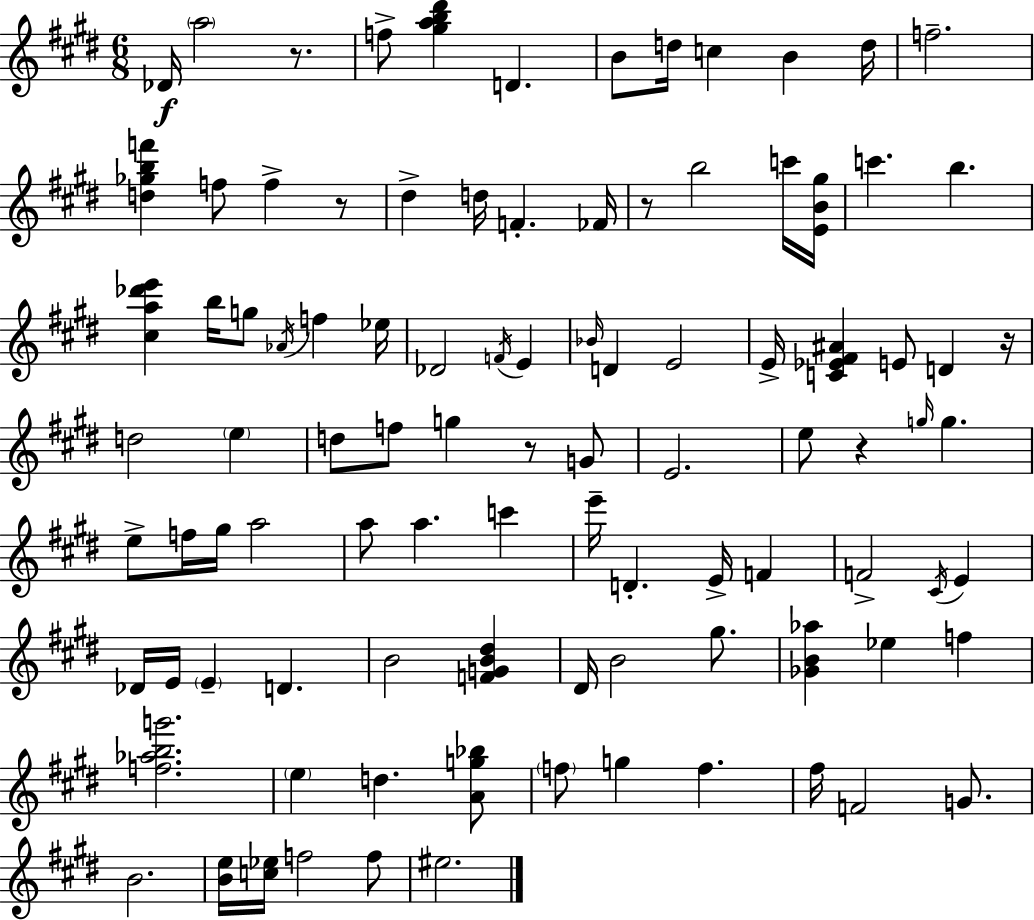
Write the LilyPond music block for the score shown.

{
  \clef treble
  \numericTimeSignature
  \time 6/8
  \key e \major
  des'16\f \parenthesize a''2 r8. | f''8-> <gis'' a'' b'' dis'''>4 d'4. | b'8 d''16 c''4 b'4 d''16 | f''2.-- | \break <d'' ges'' b'' f'''>4 f''8 f''4-> r8 | dis''4-> d''16 f'4.-. fes'16 | r8 b''2 c'''16 <e' b' gis''>16 | c'''4. b''4. | \break <cis'' a'' des''' e'''>4 b''16 g''8 \acciaccatura { aes'16 } f''4 ees''16 | des'2 \acciaccatura { f'16 } e'4 | \grace { bes'16 } d'4 e'2 | e'16-> <c' ees' fis' ais'>4 e'8 d'4 r16 | \break d''2 \parenthesize e''4 | d''8 f''8 g''4 r8 g'8 | e'2. | e''8 r4 \grace { g''16 } g''4. | \break e''8-> f''16 gis''16 a''2 | a''8 a''4. c'''4 | e'''16-- d'4.-. e'16-> f'4 | f'2-> \acciaccatura { cis'16 } e'4 | \break des'16 e'16 \parenthesize e'4-- d'4. | b'2 <f' g' b' dis''>4 | dis'16 b'2 gis''8. | <ges' b' aes''>4 ees''4 f''4 | \break <f'' aes'' b'' g'''>2. | \parenthesize e''4 d''4. <a' g'' bes''>8 | \parenthesize f''8 g''4 f''4. | fis''16 f'2 g'8. | \break b'2. | <b' e''>16 <c'' ees''>16 f''2 f''8 | eis''2. | \bar "|."
}